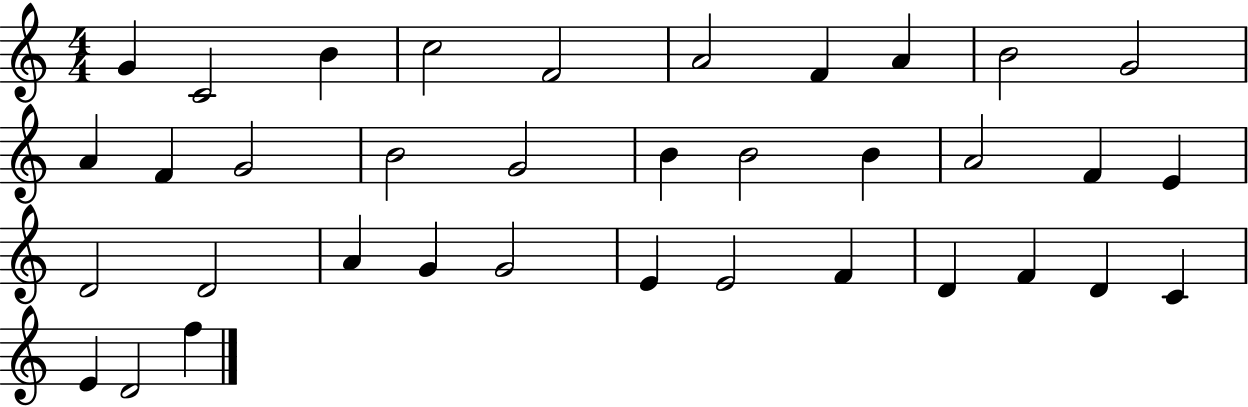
G4/q C4/h B4/q C5/h F4/h A4/h F4/q A4/q B4/h G4/h A4/q F4/q G4/h B4/h G4/h B4/q B4/h B4/q A4/h F4/q E4/q D4/h D4/h A4/q G4/q G4/h E4/q E4/h F4/q D4/q F4/q D4/q C4/q E4/q D4/h F5/q